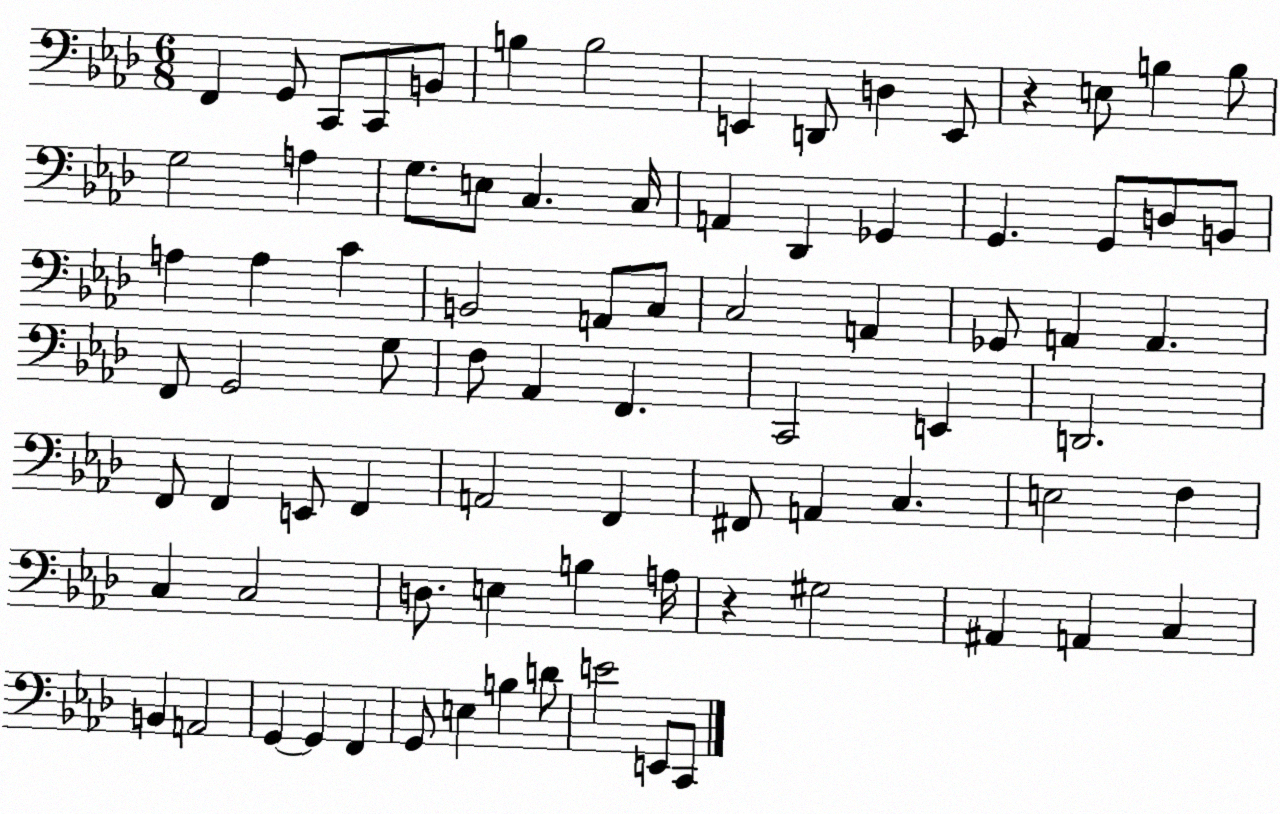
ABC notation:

X:1
T:
M:6/8
L:1/8
K:Ab clef=bass
F,,2 G,, C,, C,, =B,, | =B,2 =B,4 | =E,,2 =D,, =D,2 =E,, | z2 =E, =B,2 =B, |
G,4 =A,2 | G,3/2 =E, C,3 C,/2 | =A,,2 D,,2 _G,,2 | G,,3 G,, =D, =B,, |
=A,2 =A,2 C2 | =B,,4 =A,, C, | C,4 =A,,2 | _G,, =A,,2 =A,,3 |
F,, G,,4 G, | F, A,,2 F,,3 | C,,4 =E,,2 | =D,,6 |
F,, F,,2 =E,, F,,2 | =A,,4 F,,2 | ^F,, =A,,2 C,3 | =E,4 F,2 |
C,2 C,4 | =D,3/2 =E,2 =B,2 =A,/2 | z2 ^G,4 | ^A,,2 =A,,2 C,2 |
=B,,2 =A,,4 | G,,2- G,,2 F,,2 | G,, =E,2 =B,2 =D | =E4 =E,, C,, |]